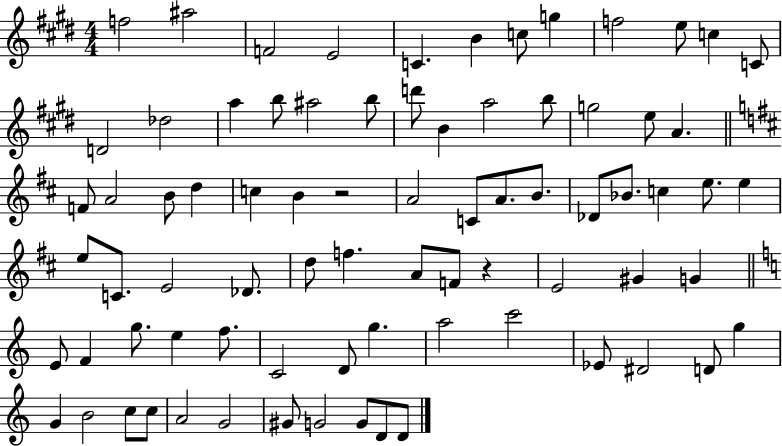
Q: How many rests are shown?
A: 2